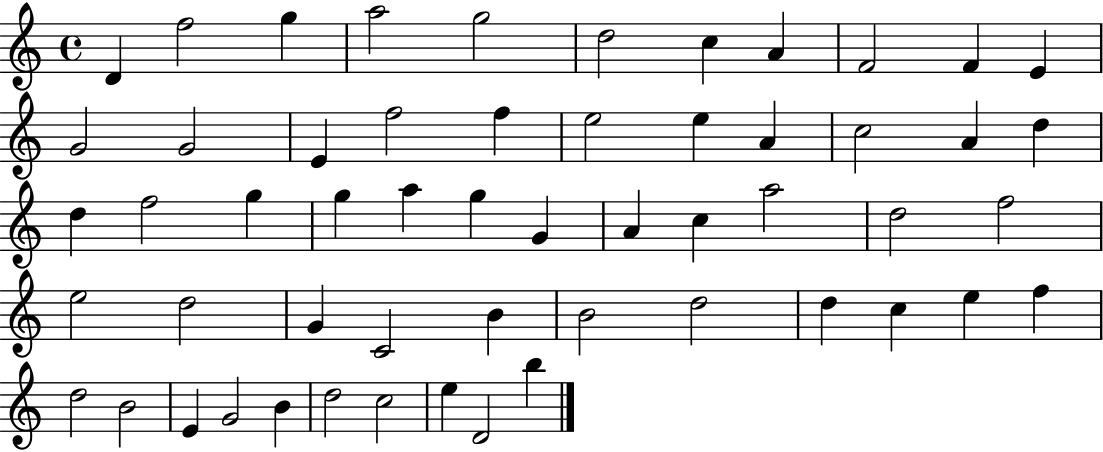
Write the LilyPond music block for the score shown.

{
  \clef treble
  \time 4/4
  \defaultTimeSignature
  \key c \major
  d'4 f''2 g''4 | a''2 g''2 | d''2 c''4 a'4 | f'2 f'4 e'4 | \break g'2 g'2 | e'4 f''2 f''4 | e''2 e''4 a'4 | c''2 a'4 d''4 | \break d''4 f''2 g''4 | g''4 a''4 g''4 g'4 | a'4 c''4 a''2 | d''2 f''2 | \break e''2 d''2 | g'4 c'2 b'4 | b'2 d''2 | d''4 c''4 e''4 f''4 | \break d''2 b'2 | e'4 g'2 b'4 | d''2 c''2 | e''4 d'2 b''4 | \break \bar "|."
}